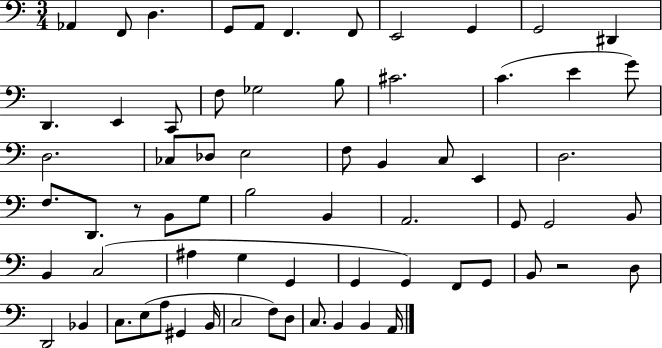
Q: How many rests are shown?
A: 2